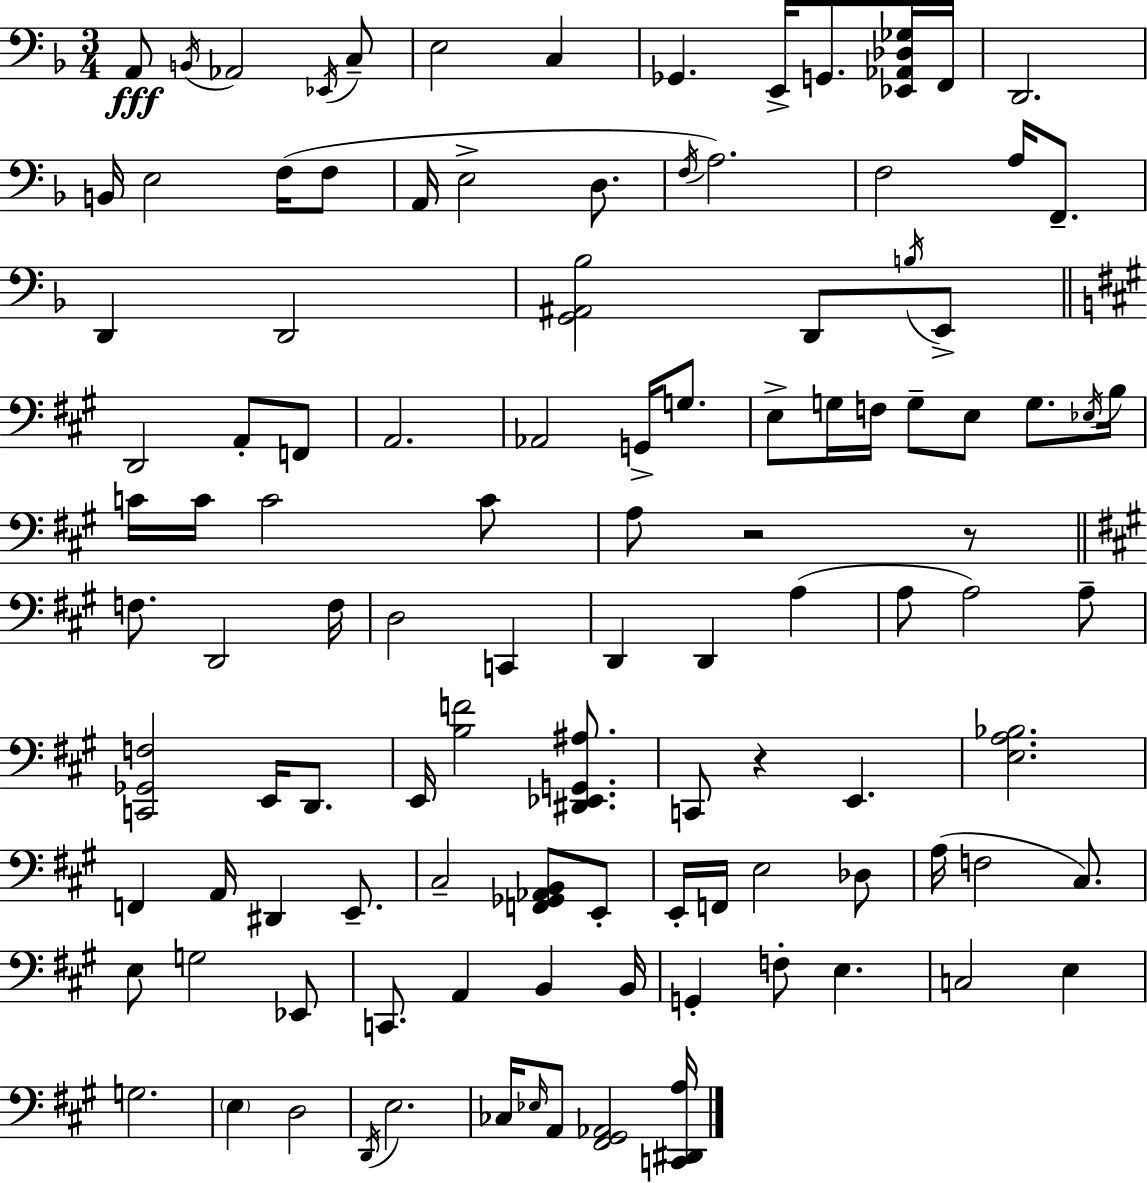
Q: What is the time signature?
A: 3/4